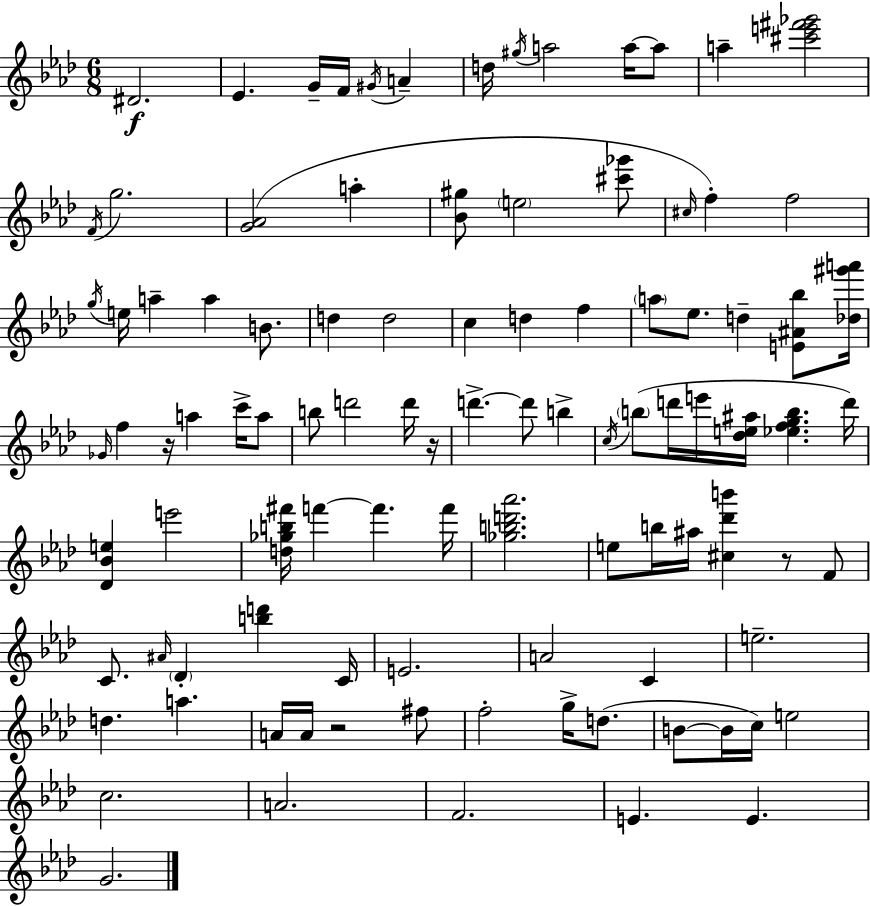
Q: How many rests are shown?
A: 4